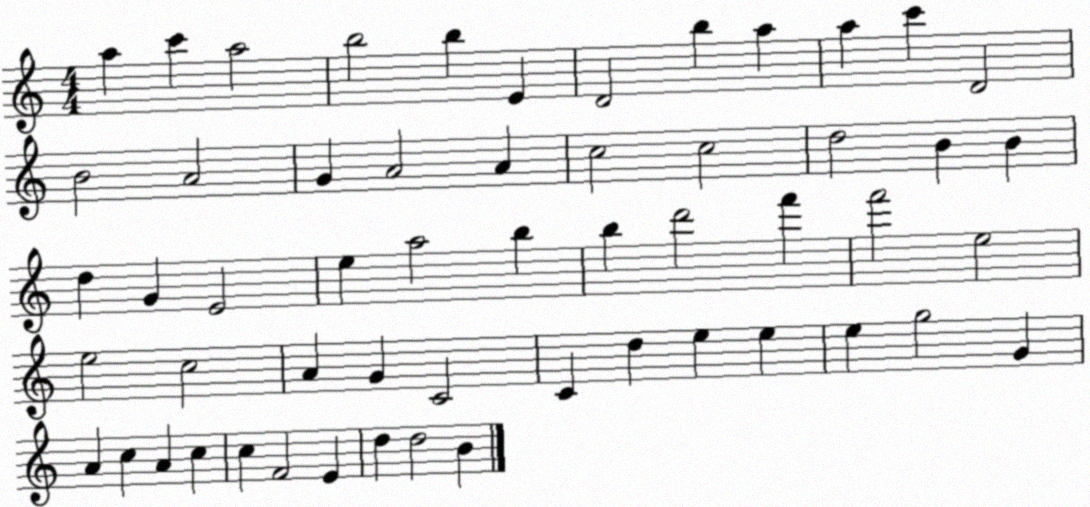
X:1
T:
M:4/4
L:1/8
K:C
a2 c'2 a4 | b4 b2 E2 | D4 b2 a2 | a2 c'2 D4 |
B4 A4 | G2 A4 A2 | c4 c4 | d4 B2 B2 |
d2 G2 E4 | e2 a4 b2 | b2 d'4 f'2 | f'4 e4 |
e4 c4 | A2 G2 C4 | C2 d2 e2 e2 | e2 g4 G2 |
A2 c2 A2 c2 | c2 F4 E2 | d2 d4 B2 |]